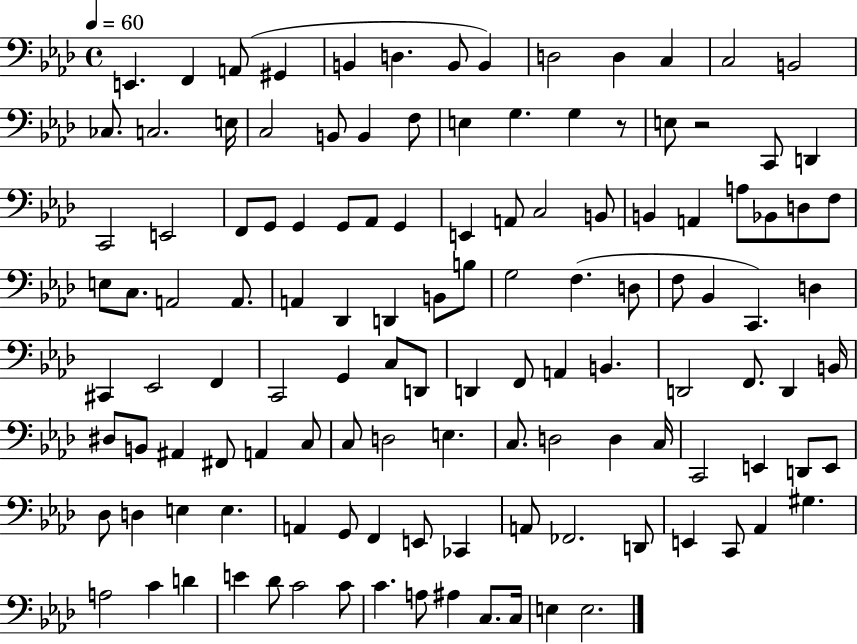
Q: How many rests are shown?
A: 2